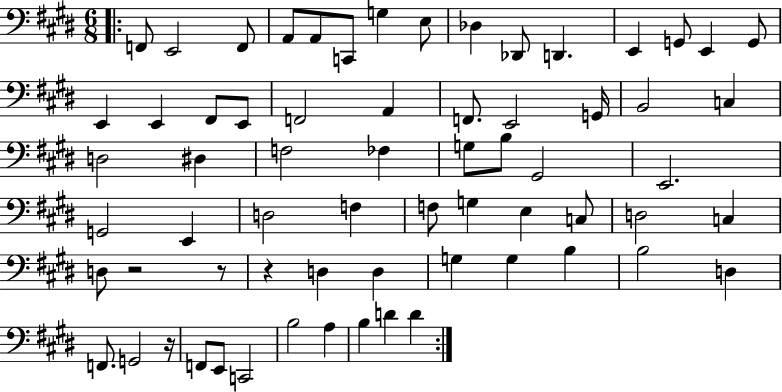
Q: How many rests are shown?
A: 4